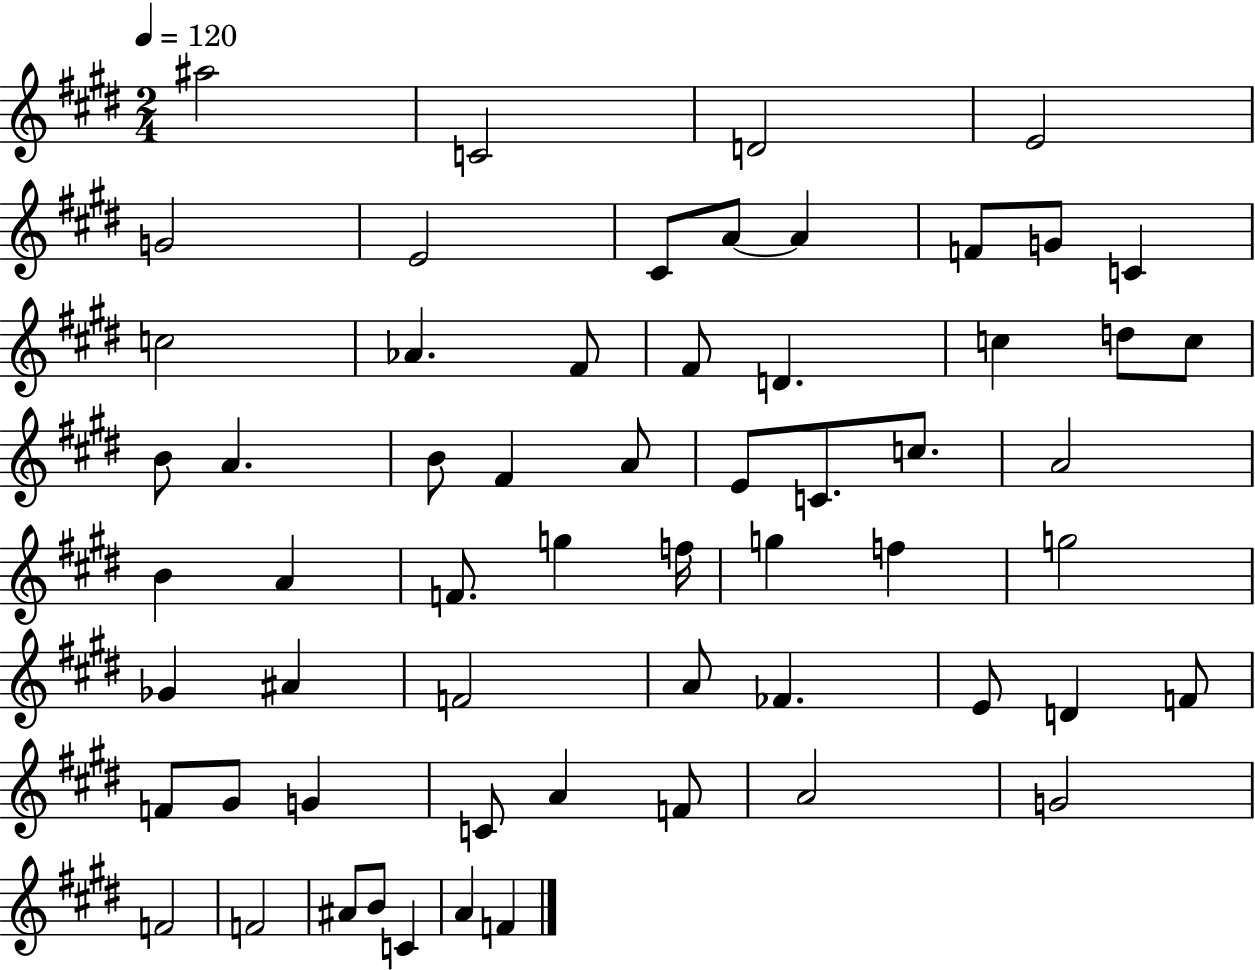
X:1
T:
M:2/4
L:1/8
Q:1/4=120
K:E
^a4 | =C4 | =D4 | E4 |
=G4 | E4 | C A- A2 | =F =G =C2 |
=c4 | _A3 F | F =D3 | =c2 =d =c |
B A3 | B F2 A | E =C3/2 =c3/2 | A4 |
B2 A2 | =F3/2 =g2 =f/2 | =g2 =f2 | =g4 |
_G2 ^A2 | =F4 | A _F3 | E =D2 =F |
=F G =G2 | =C A2 =F | A4 | =G4 |
=F4 | =F4 | ^A B =C2 | A2 =F2 |]